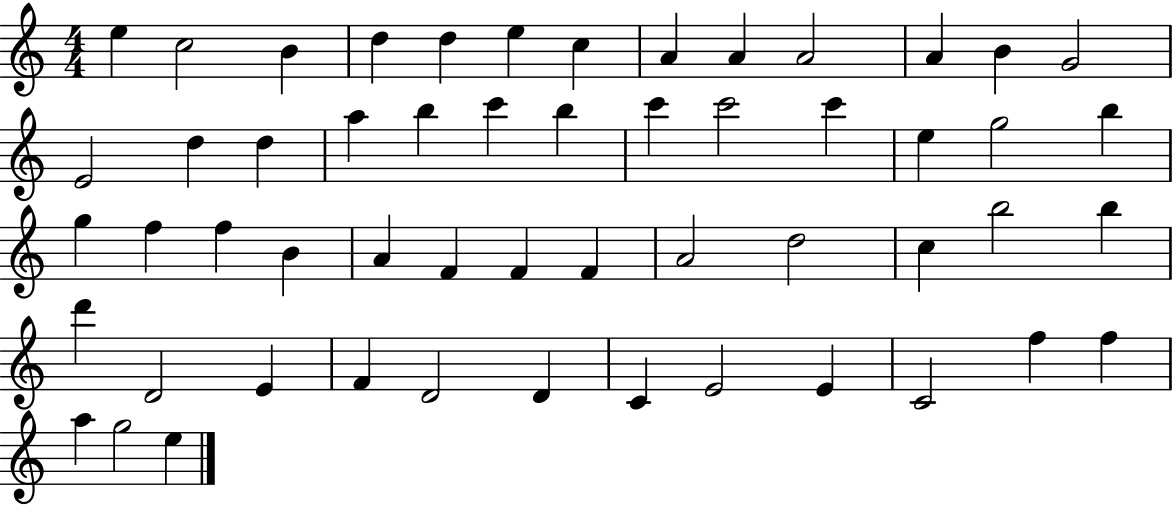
{
  \clef treble
  \numericTimeSignature
  \time 4/4
  \key c \major
  e''4 c''2 b'4 | d''4 d''4 e''4 c''4 | a'4 a'4 a'2 | a'4 b'4 g'2 | \break e'2 d''4 d''4 | a''4 b''4 c'''4 b''4 | c'''4 c'''2 c'''4 | e''4 g''2 b''4 | \break g''4 f''4 f''4 b'4 | a'4 f'4 f'4 f'4 | a'2 d''2 | c''4 b''2 b''4 | \break d'''4 d'2 e'4 | f'4 d'2 d'4 | c'4 e'2 e'4 | c'2 f''4 f''4 | \break a''4 g''2 e''4 | \bar "|."
}